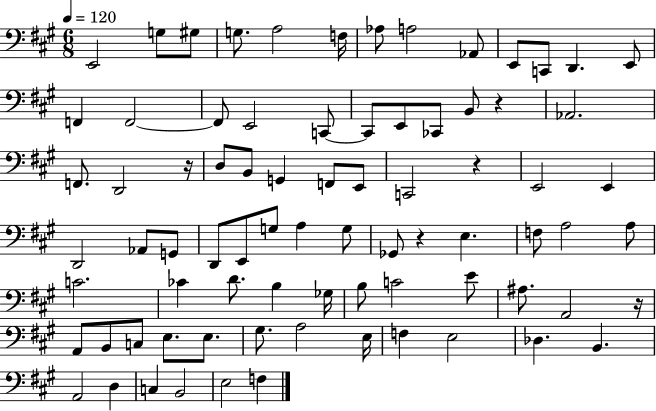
{
  \clef bass
  \numericTimeSignature
  \time 6/8
  \key a \major
  \tempo 4 = 120
  e,2 g8 gis8 | g8. a2 f16 | aes8 a2 aes,8 | e,8 c,8 d,4. e,8 | \break f,4 f,2~ | f,8 e,2 c,8~ | c,8 e,8 ces,8 b,8 r4 | aes,2. | \break f,8. d,2 r16 | d8 b,8 g,4 f,8 e,8 | c,2 r4 | e,2 e,4 | \break d,2 aes,8 g,8 | d,8 e,8 g8 a4 g8 | ges,8 r4 e4. | f8 a2 a8 | \break c'2. | ces'4 d'8. b4 ges16 | b8 c'2 e'8 | ais8. a,2 r16 | \break a,8 b,8 c8 e8. e8. | gis8. a2 e16 | f4 e2 | des4. b,4. | \break a,2 d4 | c4 b,2 | e2 f4 | \bar "|."
}